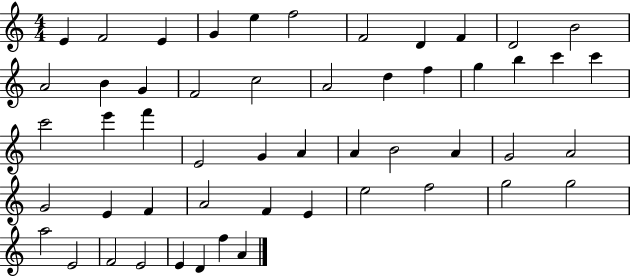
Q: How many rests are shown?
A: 0